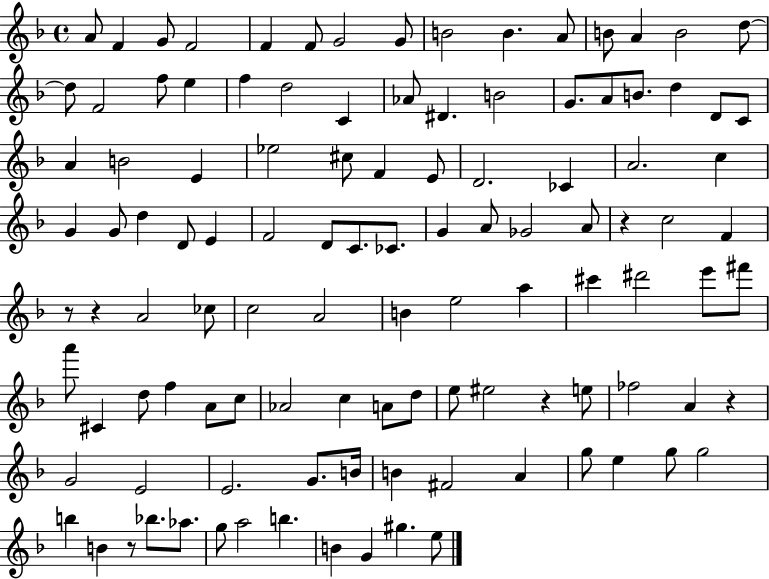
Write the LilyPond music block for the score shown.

{
  \clef treble
  \time 4/4
  \defaultTimeSignature
  \key f \major
  a'8 f'4 g'8 f'2 | f'4 f'8 g'2 g'8 | b'2 b'4. a'8 | b'8 a'4 b'2 d''8~ | \break d''8 f'2 f''8 e''4 | f''4 d''2 c'4 | aes'8 dis'4. b'2 | g'8. a'8 b'8. d''4 d'8 c'8 | \break a'4 b'2 e'4 | ees''2 cis''8 f'4 e'8 | d'2. ces'4 | a'2. c''4 | \break g'4 g'8 d''4 d'8 e'4 | f'2 d'8 c'8. ces'8. | g'4 a'8 ges'2 a'8 | r4 c''2 f'4 | \break r8 r4 a'2 ces''8 | c''2 a'2 | b'4 e''2 a''4 | cis'''4 dis'''2 e'''8 fis'''8 | \break a'''8 cis'4 d''8 f''4 a'8 c''8 | aes'2 c''4 a'8 d''8 | e''8 eis''2 r4 e''8 | fes''2 a'4 r4 | \break g'2 e'2 | e'2. g'8. b'16 | b'4 fis'2 a'4 | g''8 e''4 g''8 g''2 | \break b''4 b'4 r8 bes''8. aes''8. | g''8 a''2 b''4. | b'4 g'4 gis''4. e''8 | \bar "|."
}